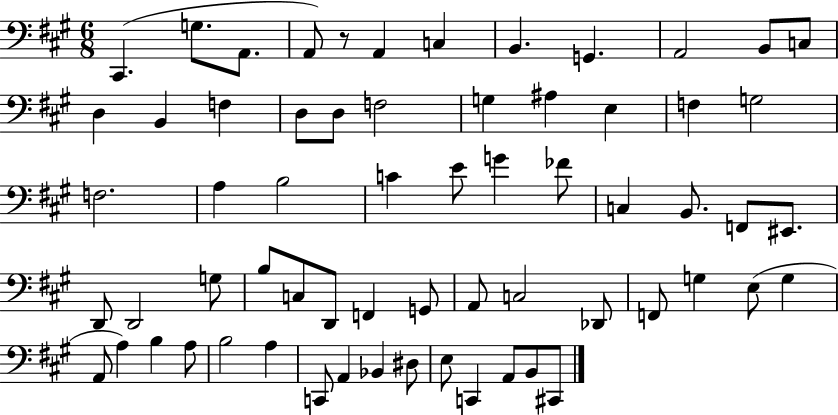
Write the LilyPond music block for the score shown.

{
  \clef bass
  \numericTimeSignature
  \time 6/8
  \key a \major
  cis,4.( g8. a,8. | a,8) r8 a,4 c4 | b,4. g,4. | a,2 b,8 c8 | \break d4 b,4 f4 | d8 d8 f2 | g4 ais4 e4 | f4 g2 | \break f2. | a4 b2 | c'4 e'8 g'4 fes'8 | c4 b,8. f,8 eis,8. | \break d,8 d,2 g8 | b8 c8 d,8 f,4 g,8 | a,8 c2 des,8 | f,8 g4 e8( g4 | \break a,8 a4) b4 a8 | b2 a4 | c,8 a,4 bes,4 dis8 | e8 c,4 a,8 b,8 cis,8 | \break \bar "|."
}